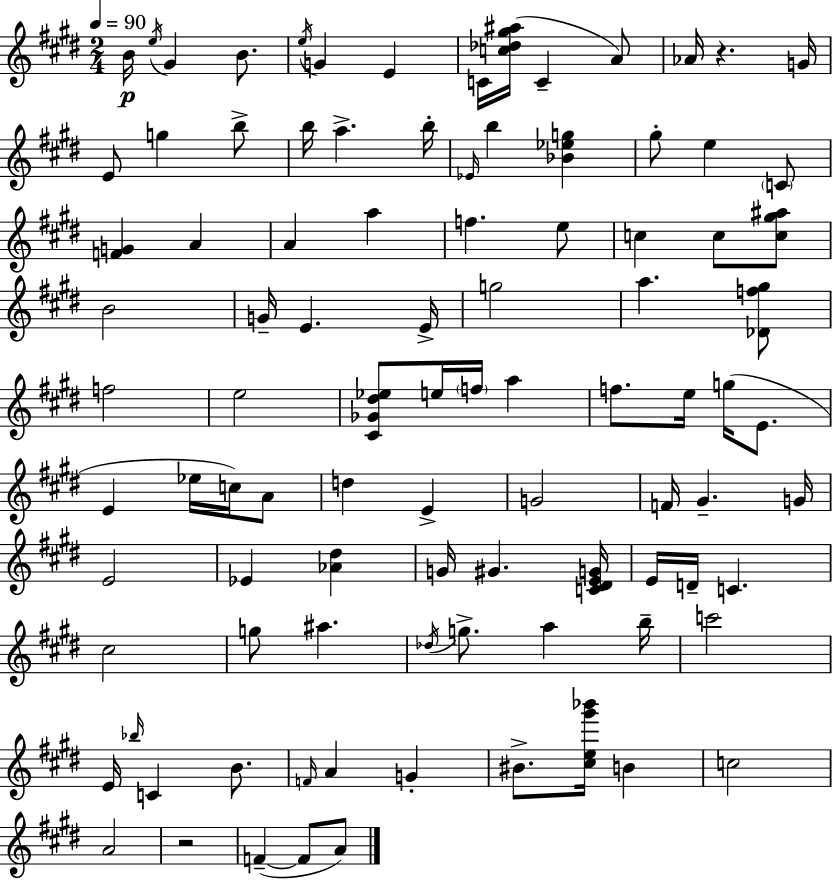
{
  \clef treble
  \numericTimeSignature
  \time 2/4
  \key e \major
  \tempo 4 = 90
  b'16\p \acciaccatura { e''16 } gis'4 b'8. | \acciaccatura { e''16 } g'4 e'4 | c'16 <c'' des'' gis'' ais''>16( c'4-- a'8) | aes'16 r4. g'16 | \break e'8 g''4 b''8-> | b''16 a''4.-> b''16-. | \grace { ees'16 } b''4 <bes' ees'' g''>4 | gis''8-. e''4 \parenthesize c'8 | \break <f' g'>4 a'4 | a'4 a''4 | f''4. e''8 | c''4 c''8 <c'' gis'' ais''>8 | \break b'2 | g'16-- e'4. e'16-> | g''2 | a''4. <des' f'' gis''>8 | \break f''2 | e''2 | <cis' ges' dis'' ees''>8 e''16 \parenthesize f''16 a''4 | f''8. e''16 g''16( e'8. | \break e'4 ees''16 c''16) a'8 | d''4 e'4-> | g'2 | f'16 gis'4.-- g'16 | \break e'2 | ees'4 <aes' dis''>4 | g'16 gis'4. <c' dis' e' g'>16 | e'16 d'16-- c'4. | \break cis''2 | g''8 ais''4. | \acciaccatura { des''16 } g''8.-> a''4 b''16-- | c'''2 | \break e'16 \grace { bes''16 } c'4 b'8. | \grace { f'16 } a'4 g'4-. | bis'8.-> <cis'' e'' gis''' bes'''>16 b'4 | c''2 | \break a'2 | r2 | f'4--~( f'8 a'8) | \bar "|."
}